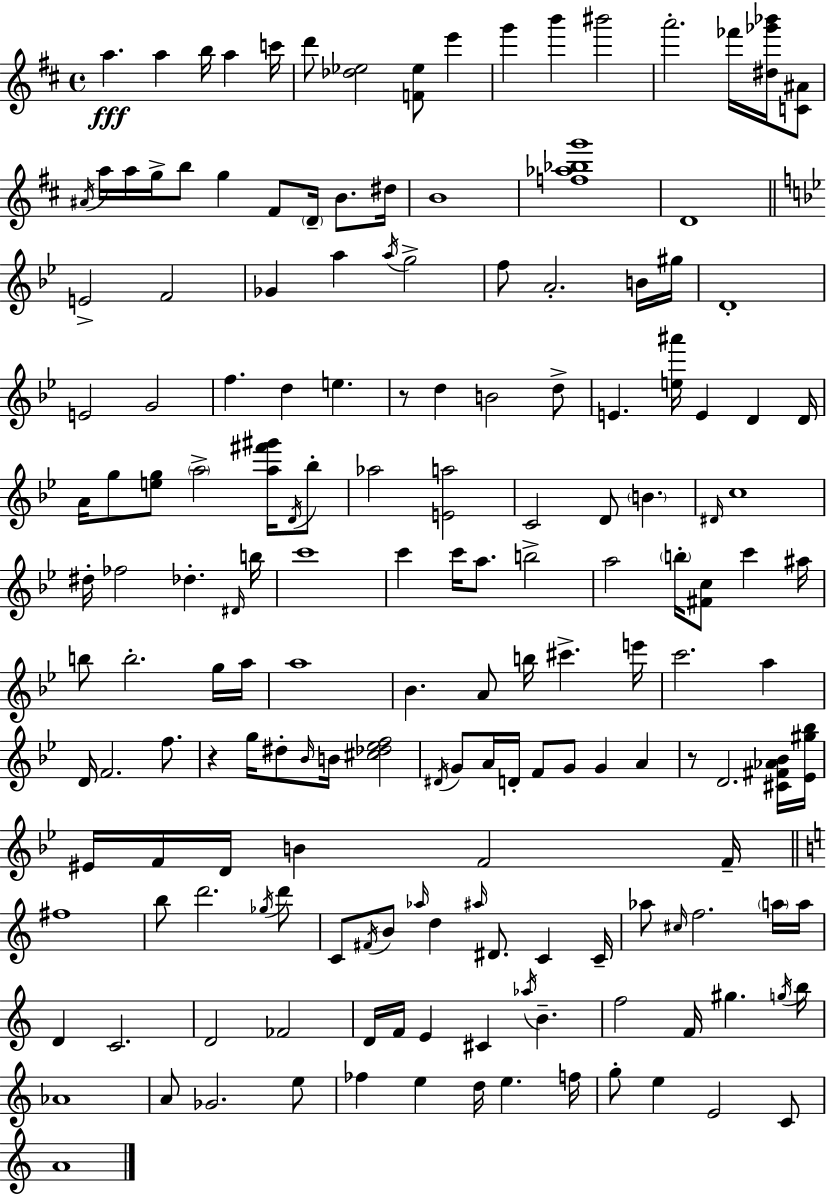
X:1
T:
M:C
L:1/8
K:D
!fff!a3 a2 b/2 a2 =c'/2 | d' [_d_e]4 [=F_e] =e'2 | g'2 b'2 ^b'4 | .a'6 _f'/2 [^d_g'_b']/2 [=C^A] |
{/^A/2} =a/2 =a/2 !accent!g/2 b g2 F !tenuto!D/2 B3/2 ^d/2 | B8 | [=f_a_bg']8 | D8 ||
K:Gm
!accent!=E4 F4 | _G2 a2 {/a/2} !accent!=g4 | f .A6 =B/2 ^g/2 | .D8 |
=E4 G4 | f3 d2 =e3 | z d2 =B4 !accent!d | =E3 [=e^a']/2 =E2 D2 D/2 |
A/2 g [=eg] !accent!a4 [a^f'^g']/2 {/D/2} .b | _a4 [=E=a]4 | C4 D =B3 | {^D/2} c8 |
.^d/2 _f4 ._d3 {^D/2} =b/2 | c'8 | c'2 c'/2 a3/2 !accent!=b4 | a4 .=b/2 [^Fc] c'2 ^a/2 |
=b .=b6 g/2 a/2 | a8 | B3 A =b/2 !accent!^c'3 =e'/2 | c'6 a2 |
D/2 F6 f3/2 | z2 g/2 .^d {B/2} =B/2 [^c_def]4 | {/^D/2} G A/2 .=D/2 F G G2 A2 | z D6 [^C^F_AB]/2 [E^gb]/2 |
^E/2 F/2 D/2 =B2 F4 !tenuto!F/2 ||
K:Am
^f8 | b d'6 {/_g/2} d' | C {/^F/2} B {_a/2} d2 {^a/2} ^D3/2 C2 !tenuto!C/2 | _a {^c/2} f6 =a/2 =a/2 |
D2 C6 | D4 _F4 | D/2 F/2 E2 ^C2 {/_a/2} !tenuto!B3 | f4 F/2 ^g3 {/=g/2} b/2 |
_A8 | A _G6 e | _f2 e2 d/2 e3 =f/2 | .g e2 E4 C |
A8 |]